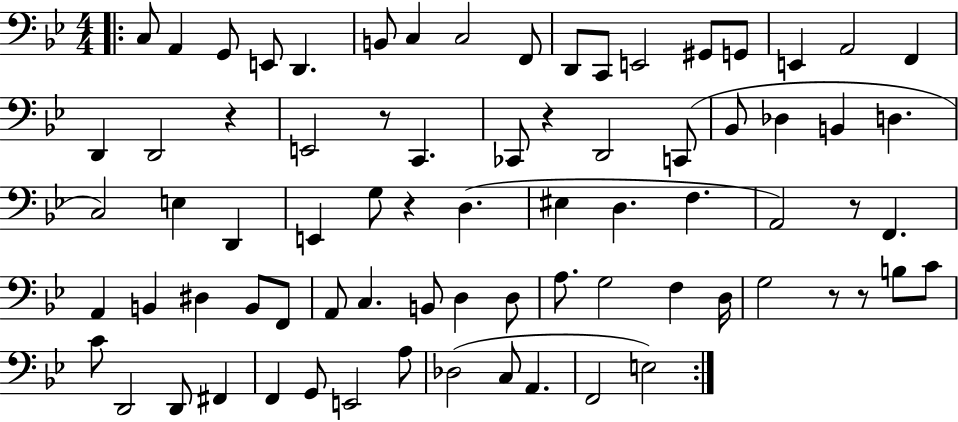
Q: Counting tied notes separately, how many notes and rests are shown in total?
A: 76